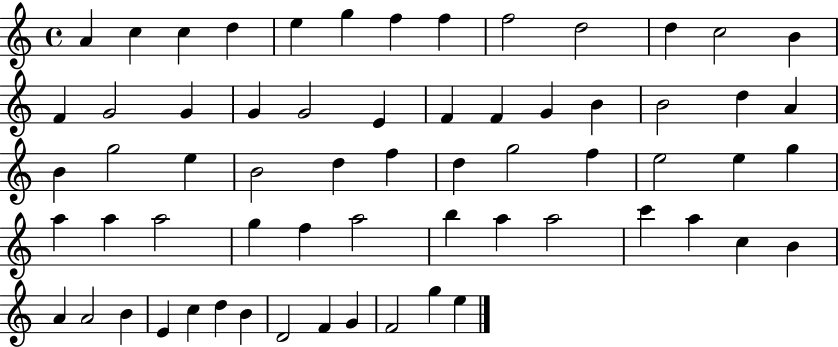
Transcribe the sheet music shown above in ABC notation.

X:1
T:
M:C
L:1/8
K:C
A2 c2 c2 d2 | e2 g2 f2 f2 | f4 d4 | d2 c4 B2 |
F2 G4 G2 | G2 G4 E2 | F2 F2 G2 B2 | B4 d2 A2 |
B2 g4 e2 | B4 d2 f2 | d2 g4 f2 | e4 e2 g2 |
a2 a2 a4 | g2 f2 a4 | b2 a2 a4 | c'2 a2 c2 B2 |
A2 A4 B2 | E2 c2 d2 B2 | D4 F2 G2 | F4 g2 e2 |]